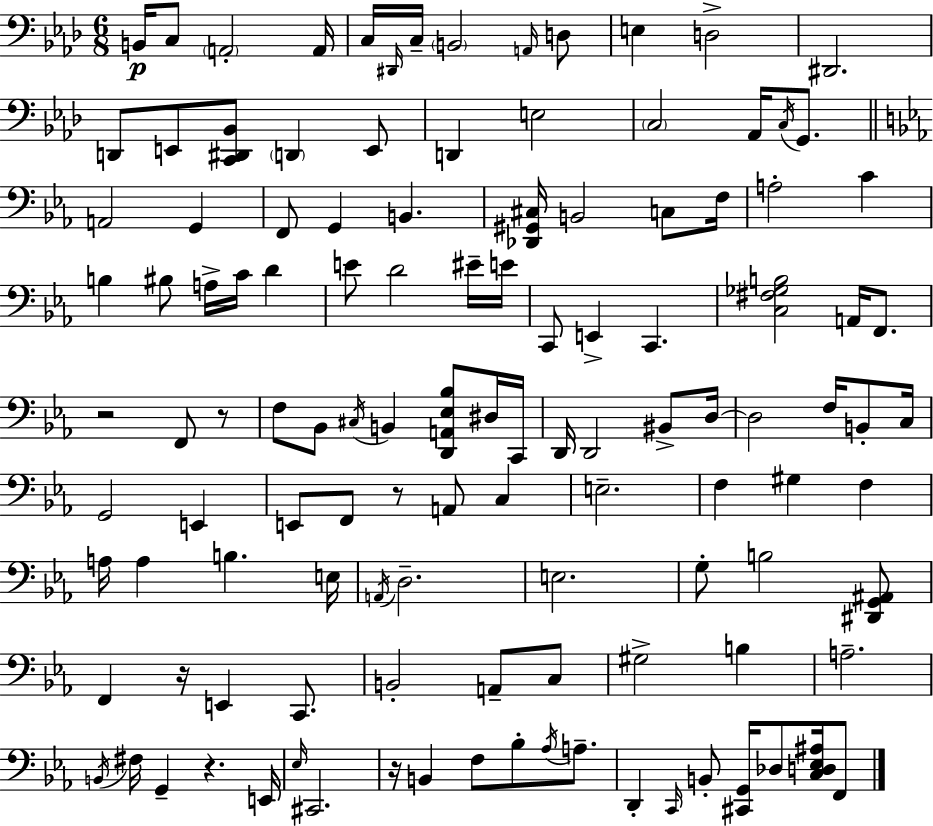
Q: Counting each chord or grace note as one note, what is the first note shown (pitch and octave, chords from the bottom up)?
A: B2